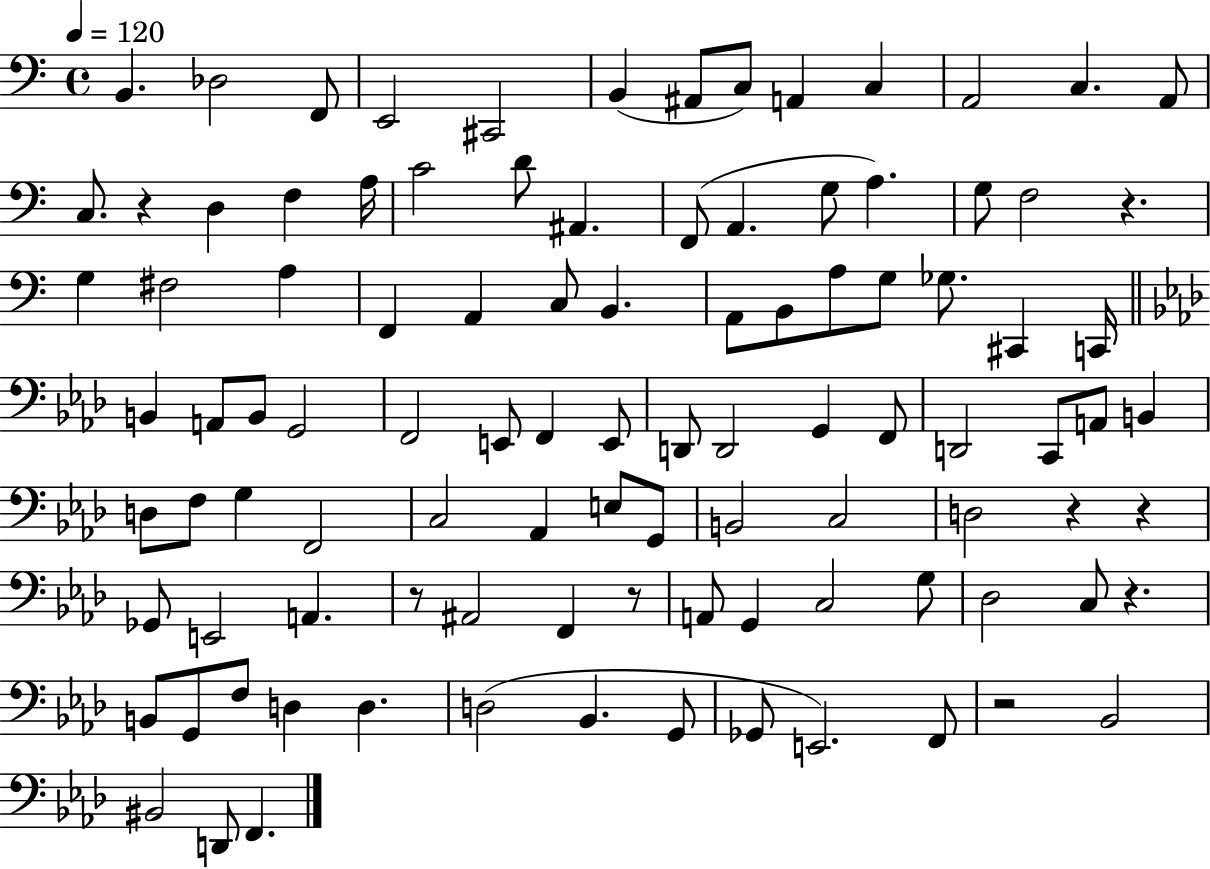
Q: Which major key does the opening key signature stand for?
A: C major